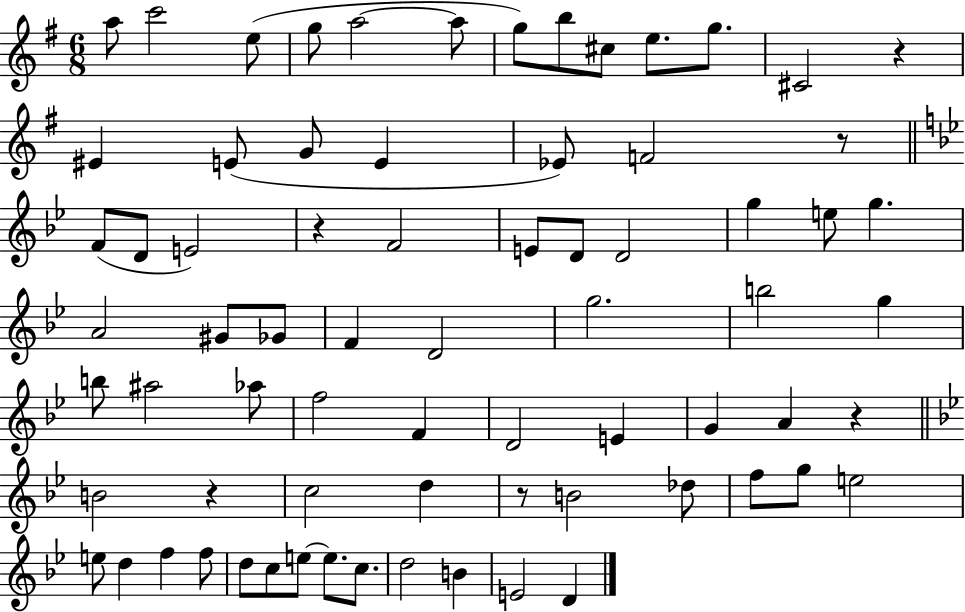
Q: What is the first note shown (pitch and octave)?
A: A5